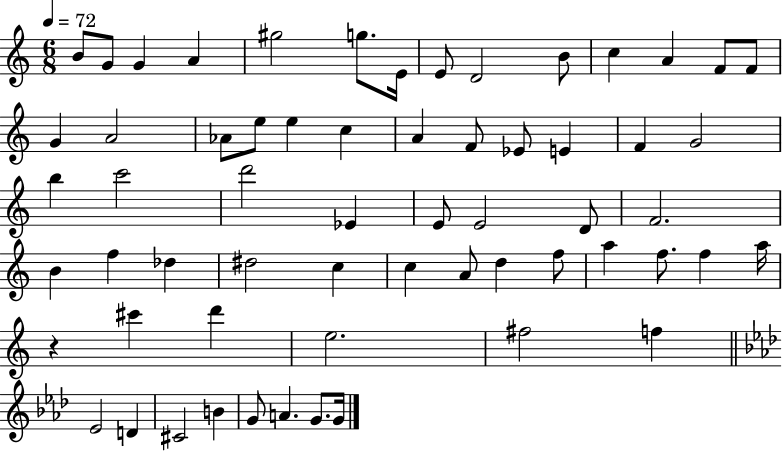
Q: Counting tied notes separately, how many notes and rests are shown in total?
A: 61